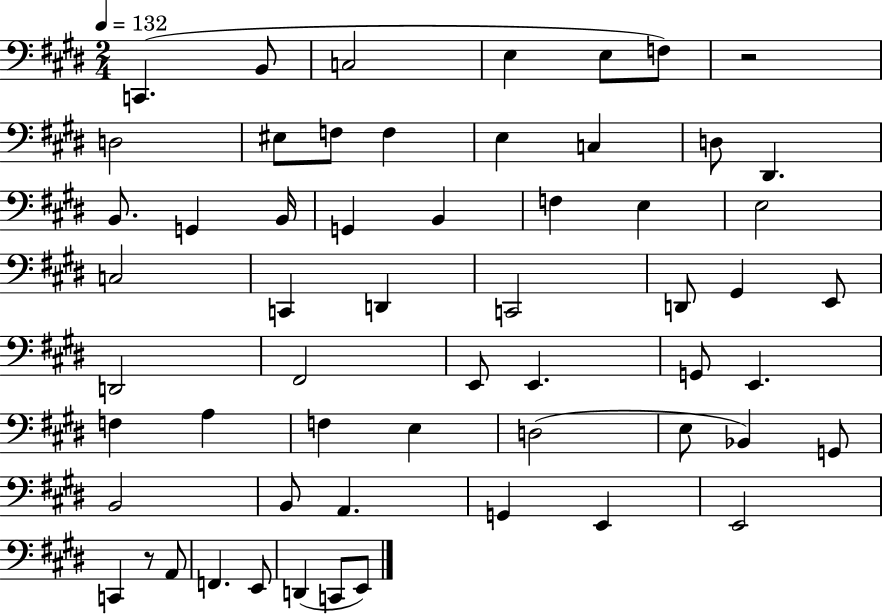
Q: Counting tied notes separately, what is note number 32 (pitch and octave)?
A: E2